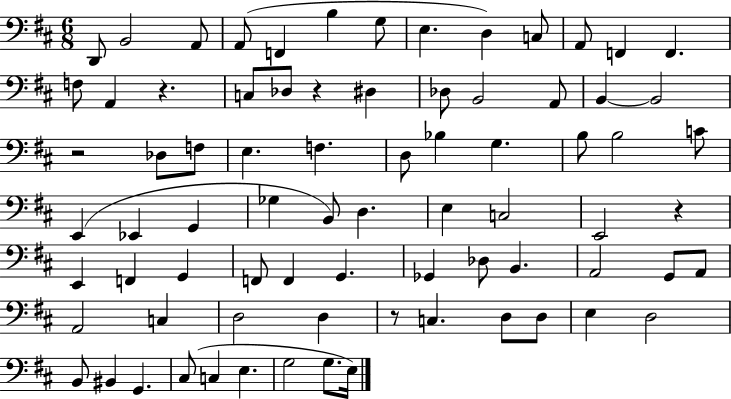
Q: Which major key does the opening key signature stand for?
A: D major